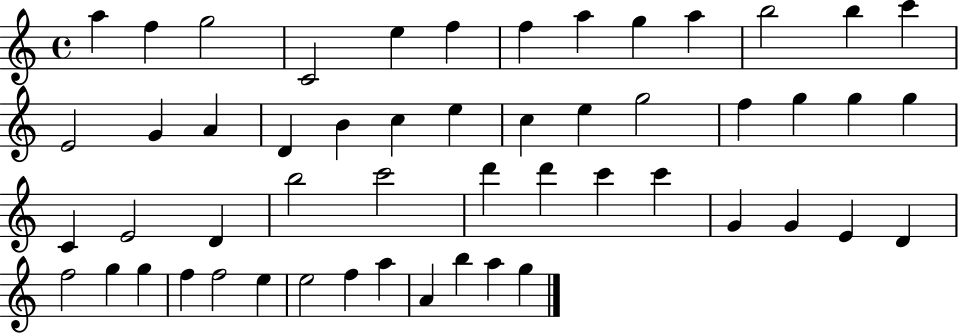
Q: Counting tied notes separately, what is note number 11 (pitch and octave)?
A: B5